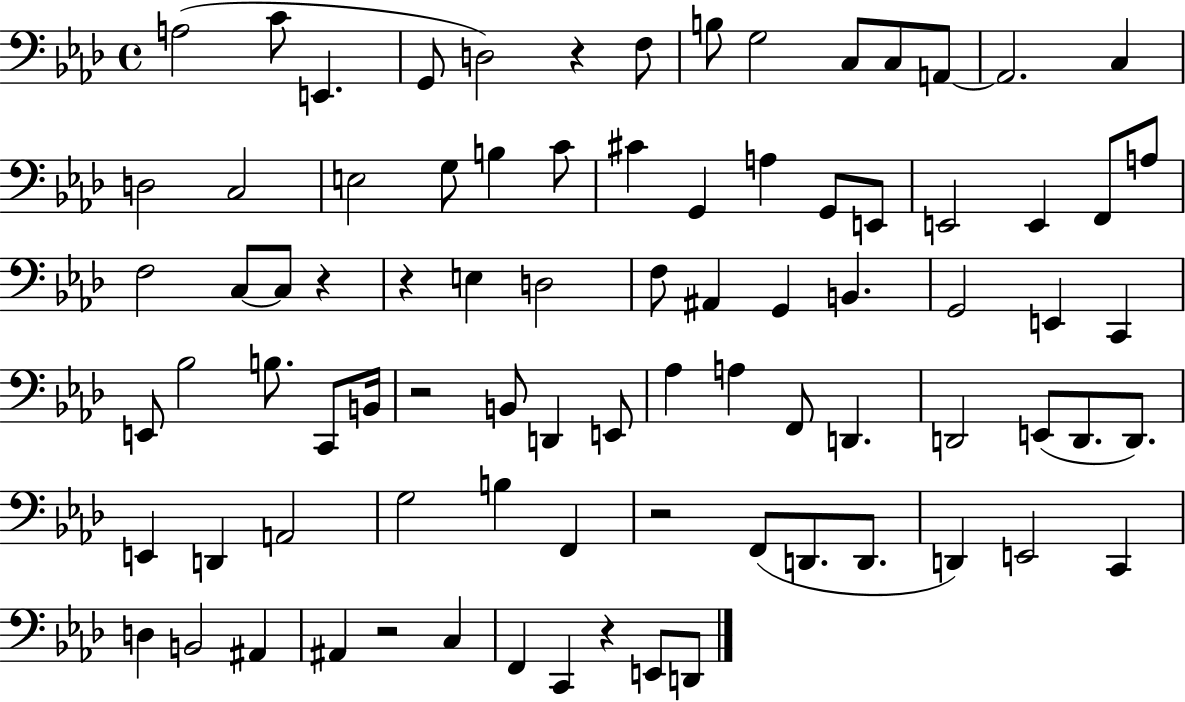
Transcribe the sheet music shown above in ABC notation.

X:1
T:
M:C
L:1/8
K:Ab clef=bass
(=A,4 C =E,,3 | G,, =D,4) z2 F, | =B, G,4 C, C, =A,,- | =A,,6 C,2 |
=D,4 C,4 | =E,4 G, =B,2 C | ^C2 G,,2 =A,2 G,, =E,, | =E,,4 =E,,2 F,, =A, |
F,4 C,- C, z2 | z2 =E,2 =D,4 | F, ^A,,2 G,,2 =B,,3 | G,,4 =E,,2 C,,2 |
=E,, B,4 =B,3/2 C,, =B,,/2 | z4 =B,, =D,,2 =E,, | A,2 =A,2 F,, =D,,3 | =D,,4 (=E,, =D,,3/2 =D,,3/2) |
=E,,2 =D,,2 =A,,4 | G,4 =B,2 F,,2 | z4 (F,, =D,,3/2 =D,,3/2 | =D,,2) =E,,4 C,,2 |
=D,2 =B,,4 ^A,,2 | ^A,,2 z4 C,2 | F,,2 C,,2 z2 =E,, =D,, |]